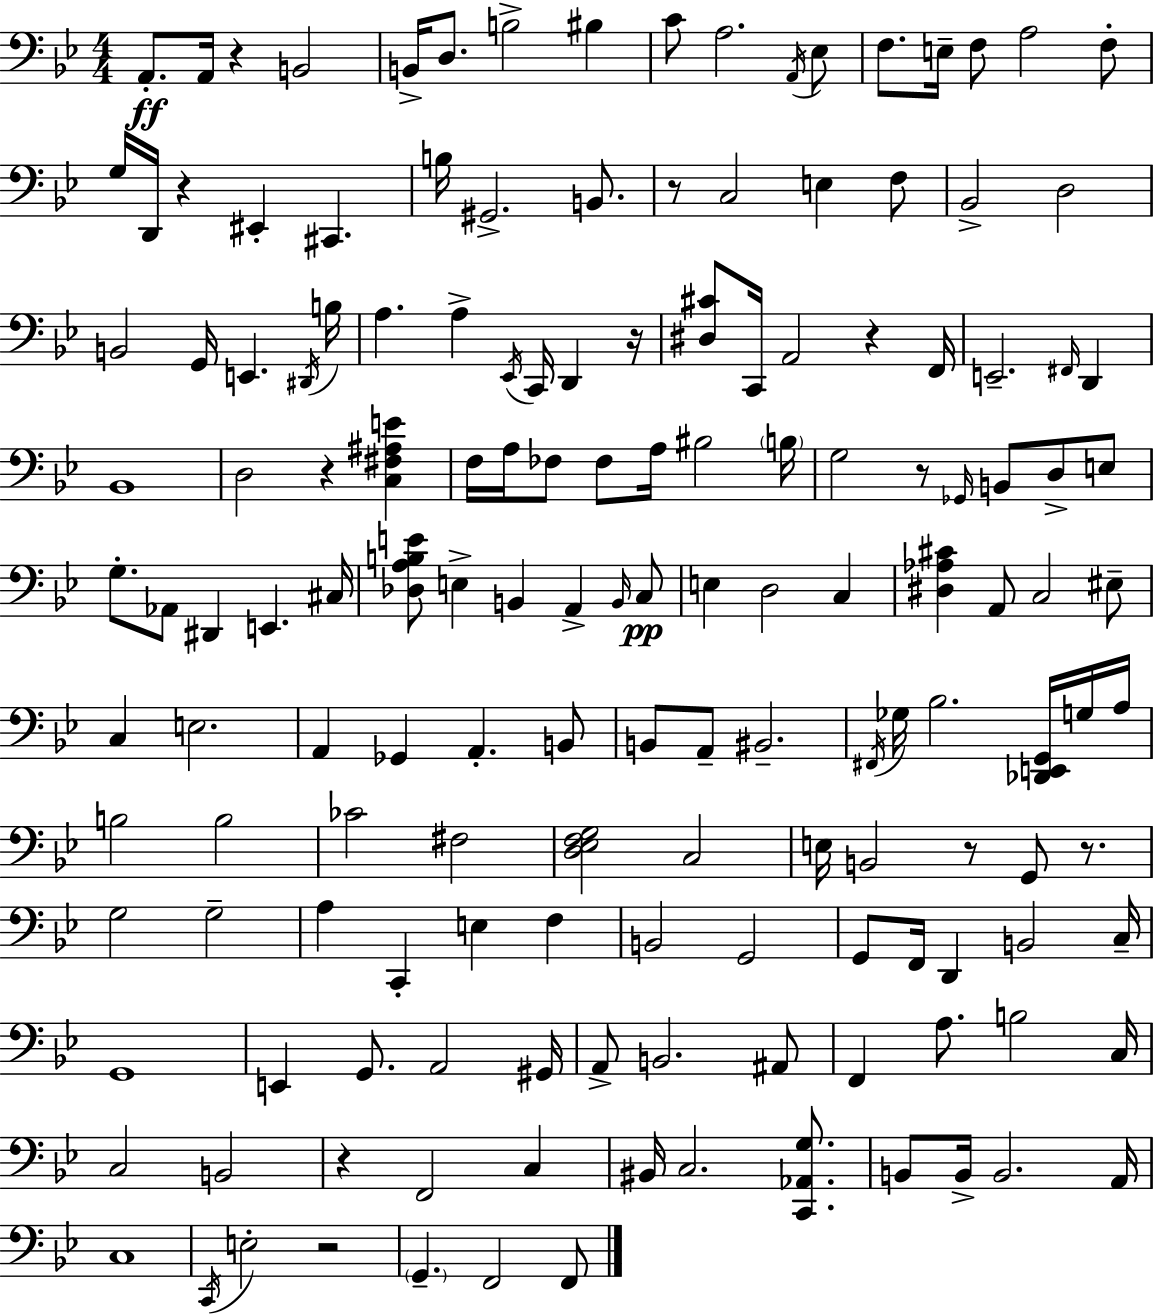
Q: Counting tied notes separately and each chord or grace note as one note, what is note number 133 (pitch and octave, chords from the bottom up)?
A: C3